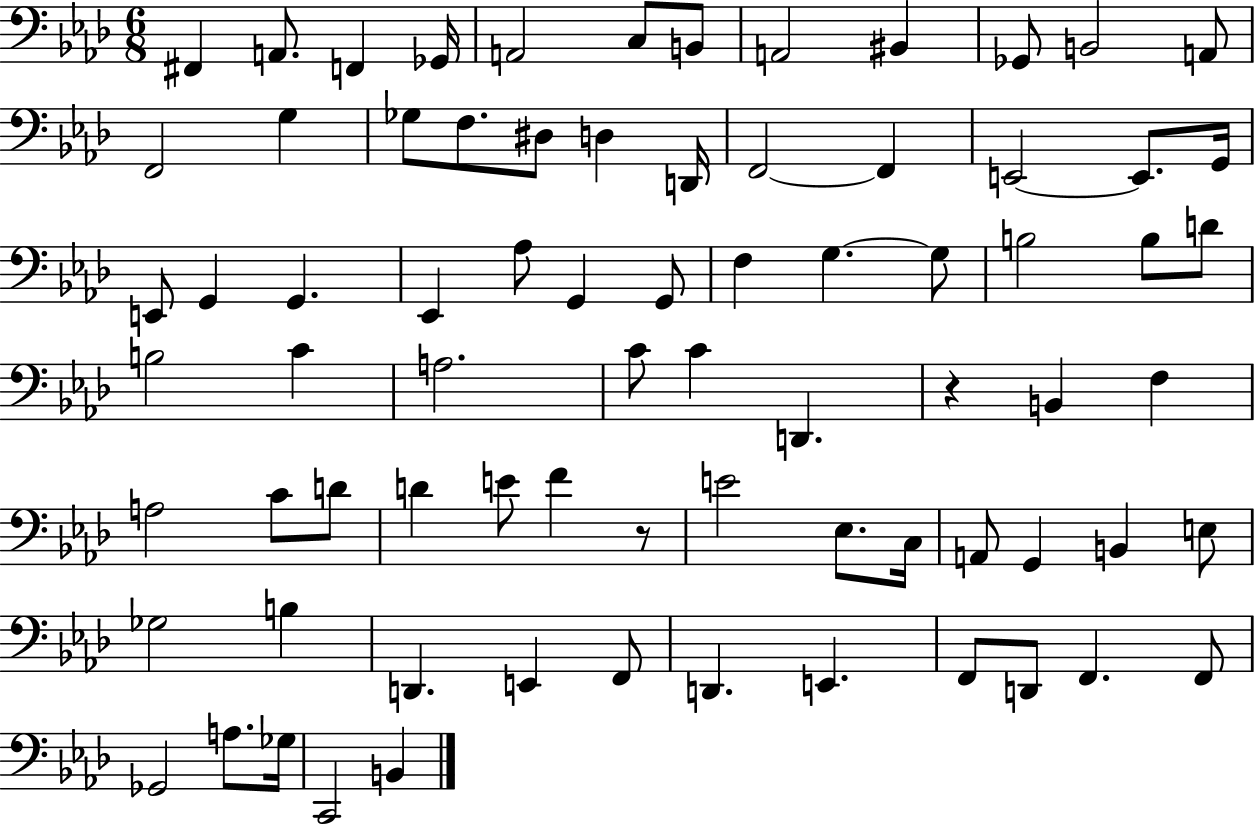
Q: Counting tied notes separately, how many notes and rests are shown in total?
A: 76